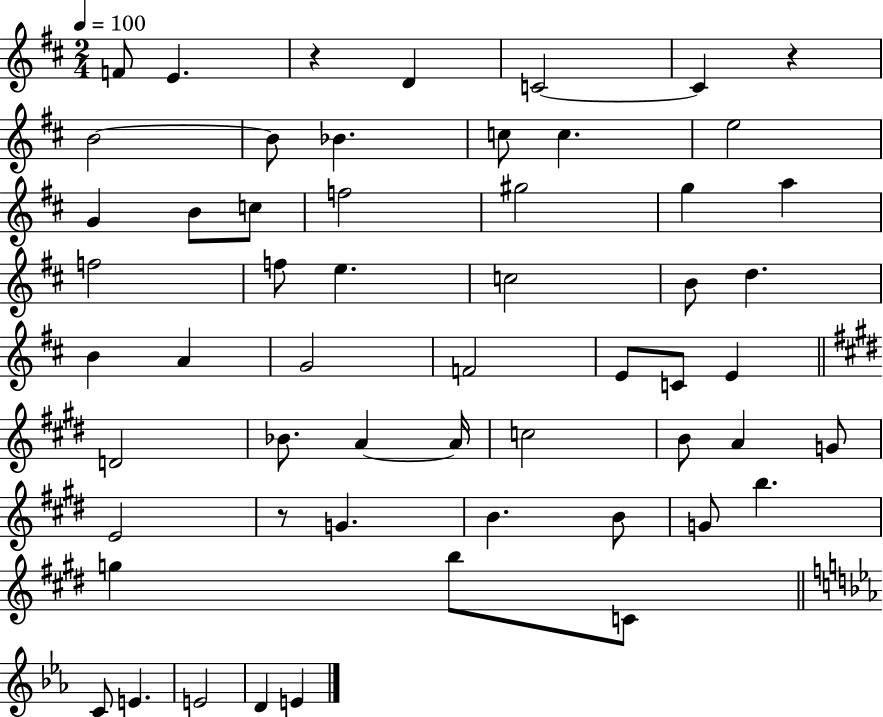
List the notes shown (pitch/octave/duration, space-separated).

F4/e E4/q. R/q D4/q C4/h C4/q R/q B4/h B4/e Bb4/q. C5/e C5/q. E5/h G4/q B4/e C5/e F5/h G#5/h G5/q A5/q F5/h F5/e E5/q. C5/h B4/e D5/q. B4/q A4/q G4/h F4/h E4/e C4/e E4/q D4/h Bb4/e. A4/q A4/s C5/h B4/e A4/q G4/e E4/h R/e G4/q. B4/q. B4/e G4/e B5/q. G5/q B5/e C4/e C4/e E4/q. E4/h D4/q E4/q